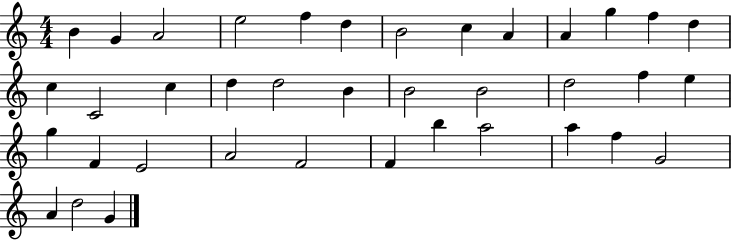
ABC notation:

X:1
T:
M:4/4
L:1/8
K:C
B2 G2 A4 | e4 f2 d2 | B4 c2 A2 | A2 g2 f2 d2 |
c2 C4 c2 | d2 d4 B2 | B4 B4 | d4 f2 e2 |
g2 F2 E4 | A4 F4 | F2 b2 a4 | a2 f2 G4 |
A2 d4 G2 |]